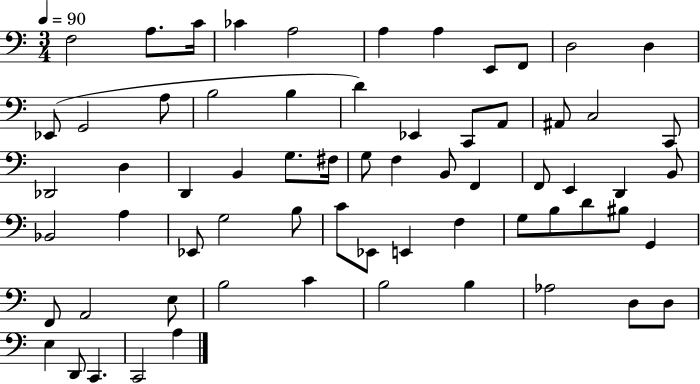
{
  \clef bass
  \numericTimeSignature
  \time 3/4
  \key c \major
  \tempo 4 = 90
  f2 a8. c'16 | ces'4 a2 | a4 a4 e,8 f,8 | d2 d4 | \break ees,8( g,2 a8 | b2 b4 | d'4) ees,4 c,8 a,8 | ais,8 c2 c,8 | \break des,2 d4 | d,4 b,4 g8. fis16 | g8 f4 b,8 f,4 | f,8 e,4 d,4 b,8 | \break bes,2 a4 | ees,8 g2 b8 | c'8 ees,8 e,4 f4 | g8 b8 d'8 bis8 g,4 | \break f,8 a,2 e8 | b2 c'4 | b2 b4 | aes2 d8 d8 | \break e4 d,8 c,4. | c,2 a4 | \bar "|."
}